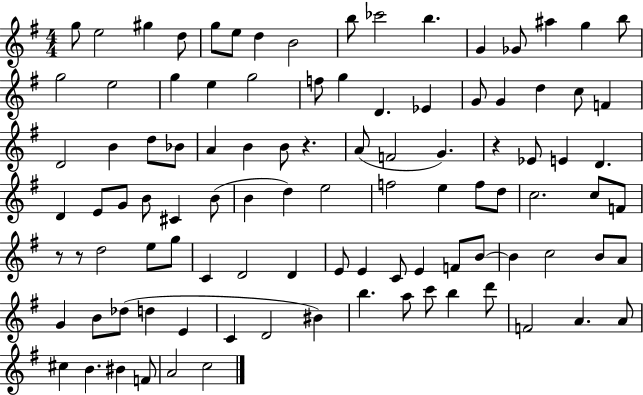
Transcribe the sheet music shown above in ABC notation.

X:1
T:
M:4/4
L:1/8
K:G
g e4 ^g2 d | g e d2 B4 | b _c'4 b3 | G2 _G ^a2 =g2 b |
g4 e4 | g2 e2 g4 | =f g2 D3 _E2 | G G2 d2 c =F2 |
D4 B2 d _B | A2 B2 B z3 | (A =F4 G3) | z2 _E =E2 D3 |
D2 E G B ^C2 (B | B2 d2) e4 | =f4 e2 =f d | c6 c =F |
z z d4 e g | C2 D4 D2 | E E2 C E2 =F B- | B2 c4 B A |
G2 B (_d =d2 E2 | C2 D4 ^B2) | b3 a c' b2 d' | =F4 A3 A |
^c2 B3 ^B2 =F | A4 c4 |]